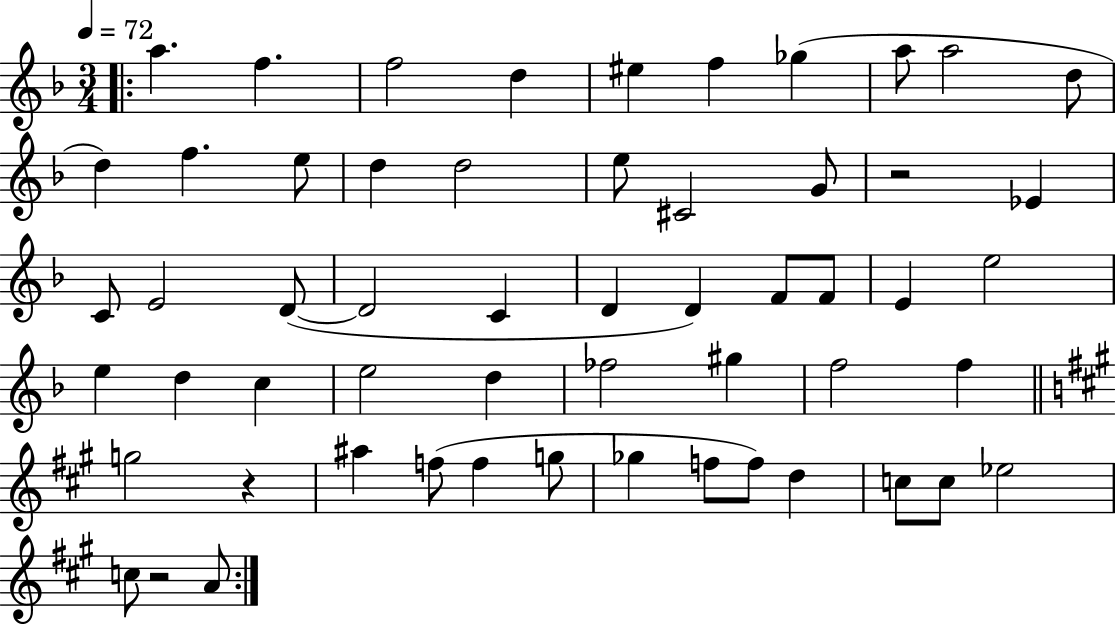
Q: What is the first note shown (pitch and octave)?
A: A5